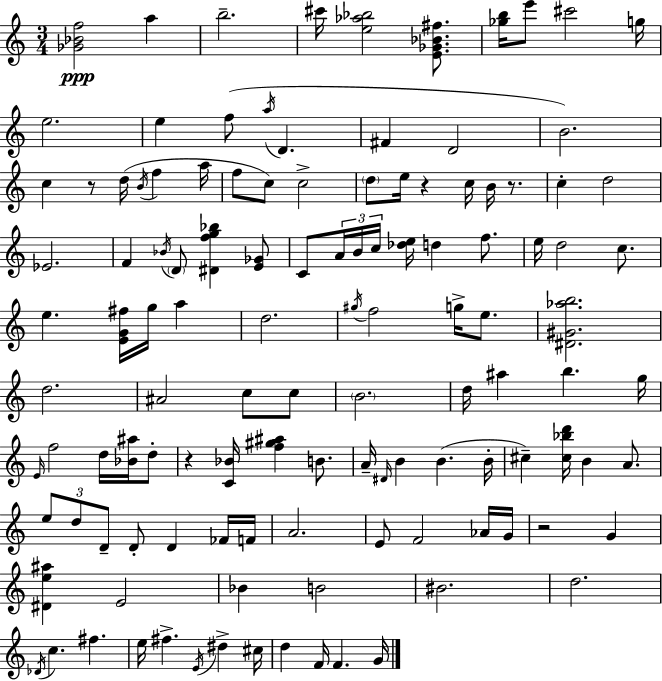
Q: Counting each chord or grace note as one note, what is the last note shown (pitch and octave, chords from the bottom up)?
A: G4